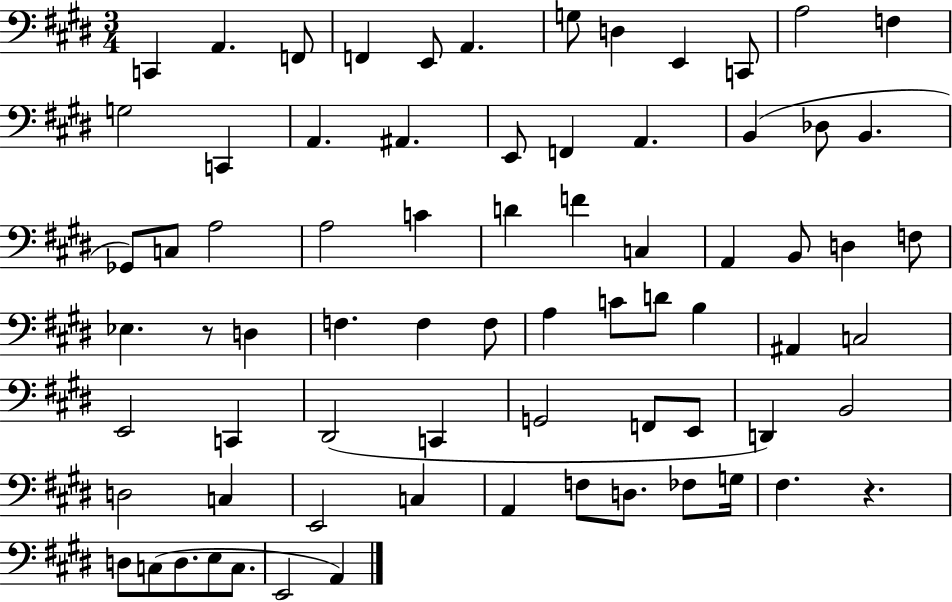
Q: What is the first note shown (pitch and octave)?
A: C2